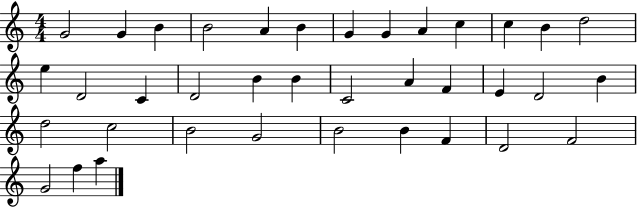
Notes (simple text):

G4/h G4/q B4/q B4/h A4/q B4/q G4/q G4/q A4/q C5/q C5/q B4/q D5/h E5/q D4/h C4/q D4/h B4/q B4/q C4/h A4/q F4/q E4/q D4/h B4/q D5/h C5/h B4/h G4/h B4/h B4/q F4/q D4/h F4/h G4/h F5/q A5/q